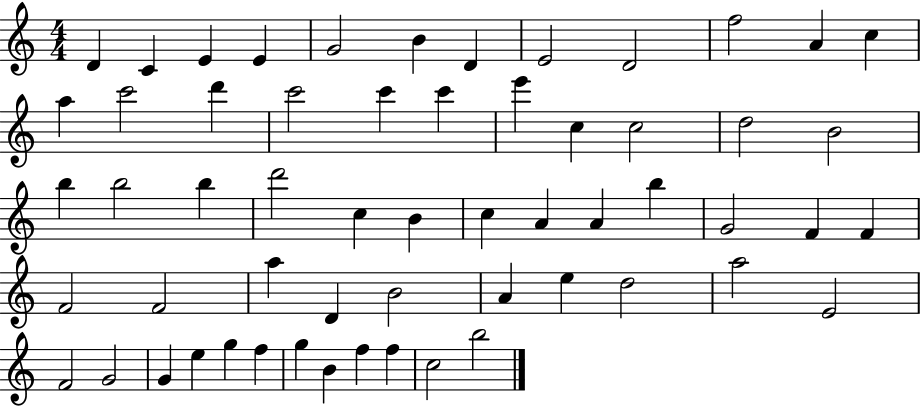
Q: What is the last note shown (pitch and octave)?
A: B5